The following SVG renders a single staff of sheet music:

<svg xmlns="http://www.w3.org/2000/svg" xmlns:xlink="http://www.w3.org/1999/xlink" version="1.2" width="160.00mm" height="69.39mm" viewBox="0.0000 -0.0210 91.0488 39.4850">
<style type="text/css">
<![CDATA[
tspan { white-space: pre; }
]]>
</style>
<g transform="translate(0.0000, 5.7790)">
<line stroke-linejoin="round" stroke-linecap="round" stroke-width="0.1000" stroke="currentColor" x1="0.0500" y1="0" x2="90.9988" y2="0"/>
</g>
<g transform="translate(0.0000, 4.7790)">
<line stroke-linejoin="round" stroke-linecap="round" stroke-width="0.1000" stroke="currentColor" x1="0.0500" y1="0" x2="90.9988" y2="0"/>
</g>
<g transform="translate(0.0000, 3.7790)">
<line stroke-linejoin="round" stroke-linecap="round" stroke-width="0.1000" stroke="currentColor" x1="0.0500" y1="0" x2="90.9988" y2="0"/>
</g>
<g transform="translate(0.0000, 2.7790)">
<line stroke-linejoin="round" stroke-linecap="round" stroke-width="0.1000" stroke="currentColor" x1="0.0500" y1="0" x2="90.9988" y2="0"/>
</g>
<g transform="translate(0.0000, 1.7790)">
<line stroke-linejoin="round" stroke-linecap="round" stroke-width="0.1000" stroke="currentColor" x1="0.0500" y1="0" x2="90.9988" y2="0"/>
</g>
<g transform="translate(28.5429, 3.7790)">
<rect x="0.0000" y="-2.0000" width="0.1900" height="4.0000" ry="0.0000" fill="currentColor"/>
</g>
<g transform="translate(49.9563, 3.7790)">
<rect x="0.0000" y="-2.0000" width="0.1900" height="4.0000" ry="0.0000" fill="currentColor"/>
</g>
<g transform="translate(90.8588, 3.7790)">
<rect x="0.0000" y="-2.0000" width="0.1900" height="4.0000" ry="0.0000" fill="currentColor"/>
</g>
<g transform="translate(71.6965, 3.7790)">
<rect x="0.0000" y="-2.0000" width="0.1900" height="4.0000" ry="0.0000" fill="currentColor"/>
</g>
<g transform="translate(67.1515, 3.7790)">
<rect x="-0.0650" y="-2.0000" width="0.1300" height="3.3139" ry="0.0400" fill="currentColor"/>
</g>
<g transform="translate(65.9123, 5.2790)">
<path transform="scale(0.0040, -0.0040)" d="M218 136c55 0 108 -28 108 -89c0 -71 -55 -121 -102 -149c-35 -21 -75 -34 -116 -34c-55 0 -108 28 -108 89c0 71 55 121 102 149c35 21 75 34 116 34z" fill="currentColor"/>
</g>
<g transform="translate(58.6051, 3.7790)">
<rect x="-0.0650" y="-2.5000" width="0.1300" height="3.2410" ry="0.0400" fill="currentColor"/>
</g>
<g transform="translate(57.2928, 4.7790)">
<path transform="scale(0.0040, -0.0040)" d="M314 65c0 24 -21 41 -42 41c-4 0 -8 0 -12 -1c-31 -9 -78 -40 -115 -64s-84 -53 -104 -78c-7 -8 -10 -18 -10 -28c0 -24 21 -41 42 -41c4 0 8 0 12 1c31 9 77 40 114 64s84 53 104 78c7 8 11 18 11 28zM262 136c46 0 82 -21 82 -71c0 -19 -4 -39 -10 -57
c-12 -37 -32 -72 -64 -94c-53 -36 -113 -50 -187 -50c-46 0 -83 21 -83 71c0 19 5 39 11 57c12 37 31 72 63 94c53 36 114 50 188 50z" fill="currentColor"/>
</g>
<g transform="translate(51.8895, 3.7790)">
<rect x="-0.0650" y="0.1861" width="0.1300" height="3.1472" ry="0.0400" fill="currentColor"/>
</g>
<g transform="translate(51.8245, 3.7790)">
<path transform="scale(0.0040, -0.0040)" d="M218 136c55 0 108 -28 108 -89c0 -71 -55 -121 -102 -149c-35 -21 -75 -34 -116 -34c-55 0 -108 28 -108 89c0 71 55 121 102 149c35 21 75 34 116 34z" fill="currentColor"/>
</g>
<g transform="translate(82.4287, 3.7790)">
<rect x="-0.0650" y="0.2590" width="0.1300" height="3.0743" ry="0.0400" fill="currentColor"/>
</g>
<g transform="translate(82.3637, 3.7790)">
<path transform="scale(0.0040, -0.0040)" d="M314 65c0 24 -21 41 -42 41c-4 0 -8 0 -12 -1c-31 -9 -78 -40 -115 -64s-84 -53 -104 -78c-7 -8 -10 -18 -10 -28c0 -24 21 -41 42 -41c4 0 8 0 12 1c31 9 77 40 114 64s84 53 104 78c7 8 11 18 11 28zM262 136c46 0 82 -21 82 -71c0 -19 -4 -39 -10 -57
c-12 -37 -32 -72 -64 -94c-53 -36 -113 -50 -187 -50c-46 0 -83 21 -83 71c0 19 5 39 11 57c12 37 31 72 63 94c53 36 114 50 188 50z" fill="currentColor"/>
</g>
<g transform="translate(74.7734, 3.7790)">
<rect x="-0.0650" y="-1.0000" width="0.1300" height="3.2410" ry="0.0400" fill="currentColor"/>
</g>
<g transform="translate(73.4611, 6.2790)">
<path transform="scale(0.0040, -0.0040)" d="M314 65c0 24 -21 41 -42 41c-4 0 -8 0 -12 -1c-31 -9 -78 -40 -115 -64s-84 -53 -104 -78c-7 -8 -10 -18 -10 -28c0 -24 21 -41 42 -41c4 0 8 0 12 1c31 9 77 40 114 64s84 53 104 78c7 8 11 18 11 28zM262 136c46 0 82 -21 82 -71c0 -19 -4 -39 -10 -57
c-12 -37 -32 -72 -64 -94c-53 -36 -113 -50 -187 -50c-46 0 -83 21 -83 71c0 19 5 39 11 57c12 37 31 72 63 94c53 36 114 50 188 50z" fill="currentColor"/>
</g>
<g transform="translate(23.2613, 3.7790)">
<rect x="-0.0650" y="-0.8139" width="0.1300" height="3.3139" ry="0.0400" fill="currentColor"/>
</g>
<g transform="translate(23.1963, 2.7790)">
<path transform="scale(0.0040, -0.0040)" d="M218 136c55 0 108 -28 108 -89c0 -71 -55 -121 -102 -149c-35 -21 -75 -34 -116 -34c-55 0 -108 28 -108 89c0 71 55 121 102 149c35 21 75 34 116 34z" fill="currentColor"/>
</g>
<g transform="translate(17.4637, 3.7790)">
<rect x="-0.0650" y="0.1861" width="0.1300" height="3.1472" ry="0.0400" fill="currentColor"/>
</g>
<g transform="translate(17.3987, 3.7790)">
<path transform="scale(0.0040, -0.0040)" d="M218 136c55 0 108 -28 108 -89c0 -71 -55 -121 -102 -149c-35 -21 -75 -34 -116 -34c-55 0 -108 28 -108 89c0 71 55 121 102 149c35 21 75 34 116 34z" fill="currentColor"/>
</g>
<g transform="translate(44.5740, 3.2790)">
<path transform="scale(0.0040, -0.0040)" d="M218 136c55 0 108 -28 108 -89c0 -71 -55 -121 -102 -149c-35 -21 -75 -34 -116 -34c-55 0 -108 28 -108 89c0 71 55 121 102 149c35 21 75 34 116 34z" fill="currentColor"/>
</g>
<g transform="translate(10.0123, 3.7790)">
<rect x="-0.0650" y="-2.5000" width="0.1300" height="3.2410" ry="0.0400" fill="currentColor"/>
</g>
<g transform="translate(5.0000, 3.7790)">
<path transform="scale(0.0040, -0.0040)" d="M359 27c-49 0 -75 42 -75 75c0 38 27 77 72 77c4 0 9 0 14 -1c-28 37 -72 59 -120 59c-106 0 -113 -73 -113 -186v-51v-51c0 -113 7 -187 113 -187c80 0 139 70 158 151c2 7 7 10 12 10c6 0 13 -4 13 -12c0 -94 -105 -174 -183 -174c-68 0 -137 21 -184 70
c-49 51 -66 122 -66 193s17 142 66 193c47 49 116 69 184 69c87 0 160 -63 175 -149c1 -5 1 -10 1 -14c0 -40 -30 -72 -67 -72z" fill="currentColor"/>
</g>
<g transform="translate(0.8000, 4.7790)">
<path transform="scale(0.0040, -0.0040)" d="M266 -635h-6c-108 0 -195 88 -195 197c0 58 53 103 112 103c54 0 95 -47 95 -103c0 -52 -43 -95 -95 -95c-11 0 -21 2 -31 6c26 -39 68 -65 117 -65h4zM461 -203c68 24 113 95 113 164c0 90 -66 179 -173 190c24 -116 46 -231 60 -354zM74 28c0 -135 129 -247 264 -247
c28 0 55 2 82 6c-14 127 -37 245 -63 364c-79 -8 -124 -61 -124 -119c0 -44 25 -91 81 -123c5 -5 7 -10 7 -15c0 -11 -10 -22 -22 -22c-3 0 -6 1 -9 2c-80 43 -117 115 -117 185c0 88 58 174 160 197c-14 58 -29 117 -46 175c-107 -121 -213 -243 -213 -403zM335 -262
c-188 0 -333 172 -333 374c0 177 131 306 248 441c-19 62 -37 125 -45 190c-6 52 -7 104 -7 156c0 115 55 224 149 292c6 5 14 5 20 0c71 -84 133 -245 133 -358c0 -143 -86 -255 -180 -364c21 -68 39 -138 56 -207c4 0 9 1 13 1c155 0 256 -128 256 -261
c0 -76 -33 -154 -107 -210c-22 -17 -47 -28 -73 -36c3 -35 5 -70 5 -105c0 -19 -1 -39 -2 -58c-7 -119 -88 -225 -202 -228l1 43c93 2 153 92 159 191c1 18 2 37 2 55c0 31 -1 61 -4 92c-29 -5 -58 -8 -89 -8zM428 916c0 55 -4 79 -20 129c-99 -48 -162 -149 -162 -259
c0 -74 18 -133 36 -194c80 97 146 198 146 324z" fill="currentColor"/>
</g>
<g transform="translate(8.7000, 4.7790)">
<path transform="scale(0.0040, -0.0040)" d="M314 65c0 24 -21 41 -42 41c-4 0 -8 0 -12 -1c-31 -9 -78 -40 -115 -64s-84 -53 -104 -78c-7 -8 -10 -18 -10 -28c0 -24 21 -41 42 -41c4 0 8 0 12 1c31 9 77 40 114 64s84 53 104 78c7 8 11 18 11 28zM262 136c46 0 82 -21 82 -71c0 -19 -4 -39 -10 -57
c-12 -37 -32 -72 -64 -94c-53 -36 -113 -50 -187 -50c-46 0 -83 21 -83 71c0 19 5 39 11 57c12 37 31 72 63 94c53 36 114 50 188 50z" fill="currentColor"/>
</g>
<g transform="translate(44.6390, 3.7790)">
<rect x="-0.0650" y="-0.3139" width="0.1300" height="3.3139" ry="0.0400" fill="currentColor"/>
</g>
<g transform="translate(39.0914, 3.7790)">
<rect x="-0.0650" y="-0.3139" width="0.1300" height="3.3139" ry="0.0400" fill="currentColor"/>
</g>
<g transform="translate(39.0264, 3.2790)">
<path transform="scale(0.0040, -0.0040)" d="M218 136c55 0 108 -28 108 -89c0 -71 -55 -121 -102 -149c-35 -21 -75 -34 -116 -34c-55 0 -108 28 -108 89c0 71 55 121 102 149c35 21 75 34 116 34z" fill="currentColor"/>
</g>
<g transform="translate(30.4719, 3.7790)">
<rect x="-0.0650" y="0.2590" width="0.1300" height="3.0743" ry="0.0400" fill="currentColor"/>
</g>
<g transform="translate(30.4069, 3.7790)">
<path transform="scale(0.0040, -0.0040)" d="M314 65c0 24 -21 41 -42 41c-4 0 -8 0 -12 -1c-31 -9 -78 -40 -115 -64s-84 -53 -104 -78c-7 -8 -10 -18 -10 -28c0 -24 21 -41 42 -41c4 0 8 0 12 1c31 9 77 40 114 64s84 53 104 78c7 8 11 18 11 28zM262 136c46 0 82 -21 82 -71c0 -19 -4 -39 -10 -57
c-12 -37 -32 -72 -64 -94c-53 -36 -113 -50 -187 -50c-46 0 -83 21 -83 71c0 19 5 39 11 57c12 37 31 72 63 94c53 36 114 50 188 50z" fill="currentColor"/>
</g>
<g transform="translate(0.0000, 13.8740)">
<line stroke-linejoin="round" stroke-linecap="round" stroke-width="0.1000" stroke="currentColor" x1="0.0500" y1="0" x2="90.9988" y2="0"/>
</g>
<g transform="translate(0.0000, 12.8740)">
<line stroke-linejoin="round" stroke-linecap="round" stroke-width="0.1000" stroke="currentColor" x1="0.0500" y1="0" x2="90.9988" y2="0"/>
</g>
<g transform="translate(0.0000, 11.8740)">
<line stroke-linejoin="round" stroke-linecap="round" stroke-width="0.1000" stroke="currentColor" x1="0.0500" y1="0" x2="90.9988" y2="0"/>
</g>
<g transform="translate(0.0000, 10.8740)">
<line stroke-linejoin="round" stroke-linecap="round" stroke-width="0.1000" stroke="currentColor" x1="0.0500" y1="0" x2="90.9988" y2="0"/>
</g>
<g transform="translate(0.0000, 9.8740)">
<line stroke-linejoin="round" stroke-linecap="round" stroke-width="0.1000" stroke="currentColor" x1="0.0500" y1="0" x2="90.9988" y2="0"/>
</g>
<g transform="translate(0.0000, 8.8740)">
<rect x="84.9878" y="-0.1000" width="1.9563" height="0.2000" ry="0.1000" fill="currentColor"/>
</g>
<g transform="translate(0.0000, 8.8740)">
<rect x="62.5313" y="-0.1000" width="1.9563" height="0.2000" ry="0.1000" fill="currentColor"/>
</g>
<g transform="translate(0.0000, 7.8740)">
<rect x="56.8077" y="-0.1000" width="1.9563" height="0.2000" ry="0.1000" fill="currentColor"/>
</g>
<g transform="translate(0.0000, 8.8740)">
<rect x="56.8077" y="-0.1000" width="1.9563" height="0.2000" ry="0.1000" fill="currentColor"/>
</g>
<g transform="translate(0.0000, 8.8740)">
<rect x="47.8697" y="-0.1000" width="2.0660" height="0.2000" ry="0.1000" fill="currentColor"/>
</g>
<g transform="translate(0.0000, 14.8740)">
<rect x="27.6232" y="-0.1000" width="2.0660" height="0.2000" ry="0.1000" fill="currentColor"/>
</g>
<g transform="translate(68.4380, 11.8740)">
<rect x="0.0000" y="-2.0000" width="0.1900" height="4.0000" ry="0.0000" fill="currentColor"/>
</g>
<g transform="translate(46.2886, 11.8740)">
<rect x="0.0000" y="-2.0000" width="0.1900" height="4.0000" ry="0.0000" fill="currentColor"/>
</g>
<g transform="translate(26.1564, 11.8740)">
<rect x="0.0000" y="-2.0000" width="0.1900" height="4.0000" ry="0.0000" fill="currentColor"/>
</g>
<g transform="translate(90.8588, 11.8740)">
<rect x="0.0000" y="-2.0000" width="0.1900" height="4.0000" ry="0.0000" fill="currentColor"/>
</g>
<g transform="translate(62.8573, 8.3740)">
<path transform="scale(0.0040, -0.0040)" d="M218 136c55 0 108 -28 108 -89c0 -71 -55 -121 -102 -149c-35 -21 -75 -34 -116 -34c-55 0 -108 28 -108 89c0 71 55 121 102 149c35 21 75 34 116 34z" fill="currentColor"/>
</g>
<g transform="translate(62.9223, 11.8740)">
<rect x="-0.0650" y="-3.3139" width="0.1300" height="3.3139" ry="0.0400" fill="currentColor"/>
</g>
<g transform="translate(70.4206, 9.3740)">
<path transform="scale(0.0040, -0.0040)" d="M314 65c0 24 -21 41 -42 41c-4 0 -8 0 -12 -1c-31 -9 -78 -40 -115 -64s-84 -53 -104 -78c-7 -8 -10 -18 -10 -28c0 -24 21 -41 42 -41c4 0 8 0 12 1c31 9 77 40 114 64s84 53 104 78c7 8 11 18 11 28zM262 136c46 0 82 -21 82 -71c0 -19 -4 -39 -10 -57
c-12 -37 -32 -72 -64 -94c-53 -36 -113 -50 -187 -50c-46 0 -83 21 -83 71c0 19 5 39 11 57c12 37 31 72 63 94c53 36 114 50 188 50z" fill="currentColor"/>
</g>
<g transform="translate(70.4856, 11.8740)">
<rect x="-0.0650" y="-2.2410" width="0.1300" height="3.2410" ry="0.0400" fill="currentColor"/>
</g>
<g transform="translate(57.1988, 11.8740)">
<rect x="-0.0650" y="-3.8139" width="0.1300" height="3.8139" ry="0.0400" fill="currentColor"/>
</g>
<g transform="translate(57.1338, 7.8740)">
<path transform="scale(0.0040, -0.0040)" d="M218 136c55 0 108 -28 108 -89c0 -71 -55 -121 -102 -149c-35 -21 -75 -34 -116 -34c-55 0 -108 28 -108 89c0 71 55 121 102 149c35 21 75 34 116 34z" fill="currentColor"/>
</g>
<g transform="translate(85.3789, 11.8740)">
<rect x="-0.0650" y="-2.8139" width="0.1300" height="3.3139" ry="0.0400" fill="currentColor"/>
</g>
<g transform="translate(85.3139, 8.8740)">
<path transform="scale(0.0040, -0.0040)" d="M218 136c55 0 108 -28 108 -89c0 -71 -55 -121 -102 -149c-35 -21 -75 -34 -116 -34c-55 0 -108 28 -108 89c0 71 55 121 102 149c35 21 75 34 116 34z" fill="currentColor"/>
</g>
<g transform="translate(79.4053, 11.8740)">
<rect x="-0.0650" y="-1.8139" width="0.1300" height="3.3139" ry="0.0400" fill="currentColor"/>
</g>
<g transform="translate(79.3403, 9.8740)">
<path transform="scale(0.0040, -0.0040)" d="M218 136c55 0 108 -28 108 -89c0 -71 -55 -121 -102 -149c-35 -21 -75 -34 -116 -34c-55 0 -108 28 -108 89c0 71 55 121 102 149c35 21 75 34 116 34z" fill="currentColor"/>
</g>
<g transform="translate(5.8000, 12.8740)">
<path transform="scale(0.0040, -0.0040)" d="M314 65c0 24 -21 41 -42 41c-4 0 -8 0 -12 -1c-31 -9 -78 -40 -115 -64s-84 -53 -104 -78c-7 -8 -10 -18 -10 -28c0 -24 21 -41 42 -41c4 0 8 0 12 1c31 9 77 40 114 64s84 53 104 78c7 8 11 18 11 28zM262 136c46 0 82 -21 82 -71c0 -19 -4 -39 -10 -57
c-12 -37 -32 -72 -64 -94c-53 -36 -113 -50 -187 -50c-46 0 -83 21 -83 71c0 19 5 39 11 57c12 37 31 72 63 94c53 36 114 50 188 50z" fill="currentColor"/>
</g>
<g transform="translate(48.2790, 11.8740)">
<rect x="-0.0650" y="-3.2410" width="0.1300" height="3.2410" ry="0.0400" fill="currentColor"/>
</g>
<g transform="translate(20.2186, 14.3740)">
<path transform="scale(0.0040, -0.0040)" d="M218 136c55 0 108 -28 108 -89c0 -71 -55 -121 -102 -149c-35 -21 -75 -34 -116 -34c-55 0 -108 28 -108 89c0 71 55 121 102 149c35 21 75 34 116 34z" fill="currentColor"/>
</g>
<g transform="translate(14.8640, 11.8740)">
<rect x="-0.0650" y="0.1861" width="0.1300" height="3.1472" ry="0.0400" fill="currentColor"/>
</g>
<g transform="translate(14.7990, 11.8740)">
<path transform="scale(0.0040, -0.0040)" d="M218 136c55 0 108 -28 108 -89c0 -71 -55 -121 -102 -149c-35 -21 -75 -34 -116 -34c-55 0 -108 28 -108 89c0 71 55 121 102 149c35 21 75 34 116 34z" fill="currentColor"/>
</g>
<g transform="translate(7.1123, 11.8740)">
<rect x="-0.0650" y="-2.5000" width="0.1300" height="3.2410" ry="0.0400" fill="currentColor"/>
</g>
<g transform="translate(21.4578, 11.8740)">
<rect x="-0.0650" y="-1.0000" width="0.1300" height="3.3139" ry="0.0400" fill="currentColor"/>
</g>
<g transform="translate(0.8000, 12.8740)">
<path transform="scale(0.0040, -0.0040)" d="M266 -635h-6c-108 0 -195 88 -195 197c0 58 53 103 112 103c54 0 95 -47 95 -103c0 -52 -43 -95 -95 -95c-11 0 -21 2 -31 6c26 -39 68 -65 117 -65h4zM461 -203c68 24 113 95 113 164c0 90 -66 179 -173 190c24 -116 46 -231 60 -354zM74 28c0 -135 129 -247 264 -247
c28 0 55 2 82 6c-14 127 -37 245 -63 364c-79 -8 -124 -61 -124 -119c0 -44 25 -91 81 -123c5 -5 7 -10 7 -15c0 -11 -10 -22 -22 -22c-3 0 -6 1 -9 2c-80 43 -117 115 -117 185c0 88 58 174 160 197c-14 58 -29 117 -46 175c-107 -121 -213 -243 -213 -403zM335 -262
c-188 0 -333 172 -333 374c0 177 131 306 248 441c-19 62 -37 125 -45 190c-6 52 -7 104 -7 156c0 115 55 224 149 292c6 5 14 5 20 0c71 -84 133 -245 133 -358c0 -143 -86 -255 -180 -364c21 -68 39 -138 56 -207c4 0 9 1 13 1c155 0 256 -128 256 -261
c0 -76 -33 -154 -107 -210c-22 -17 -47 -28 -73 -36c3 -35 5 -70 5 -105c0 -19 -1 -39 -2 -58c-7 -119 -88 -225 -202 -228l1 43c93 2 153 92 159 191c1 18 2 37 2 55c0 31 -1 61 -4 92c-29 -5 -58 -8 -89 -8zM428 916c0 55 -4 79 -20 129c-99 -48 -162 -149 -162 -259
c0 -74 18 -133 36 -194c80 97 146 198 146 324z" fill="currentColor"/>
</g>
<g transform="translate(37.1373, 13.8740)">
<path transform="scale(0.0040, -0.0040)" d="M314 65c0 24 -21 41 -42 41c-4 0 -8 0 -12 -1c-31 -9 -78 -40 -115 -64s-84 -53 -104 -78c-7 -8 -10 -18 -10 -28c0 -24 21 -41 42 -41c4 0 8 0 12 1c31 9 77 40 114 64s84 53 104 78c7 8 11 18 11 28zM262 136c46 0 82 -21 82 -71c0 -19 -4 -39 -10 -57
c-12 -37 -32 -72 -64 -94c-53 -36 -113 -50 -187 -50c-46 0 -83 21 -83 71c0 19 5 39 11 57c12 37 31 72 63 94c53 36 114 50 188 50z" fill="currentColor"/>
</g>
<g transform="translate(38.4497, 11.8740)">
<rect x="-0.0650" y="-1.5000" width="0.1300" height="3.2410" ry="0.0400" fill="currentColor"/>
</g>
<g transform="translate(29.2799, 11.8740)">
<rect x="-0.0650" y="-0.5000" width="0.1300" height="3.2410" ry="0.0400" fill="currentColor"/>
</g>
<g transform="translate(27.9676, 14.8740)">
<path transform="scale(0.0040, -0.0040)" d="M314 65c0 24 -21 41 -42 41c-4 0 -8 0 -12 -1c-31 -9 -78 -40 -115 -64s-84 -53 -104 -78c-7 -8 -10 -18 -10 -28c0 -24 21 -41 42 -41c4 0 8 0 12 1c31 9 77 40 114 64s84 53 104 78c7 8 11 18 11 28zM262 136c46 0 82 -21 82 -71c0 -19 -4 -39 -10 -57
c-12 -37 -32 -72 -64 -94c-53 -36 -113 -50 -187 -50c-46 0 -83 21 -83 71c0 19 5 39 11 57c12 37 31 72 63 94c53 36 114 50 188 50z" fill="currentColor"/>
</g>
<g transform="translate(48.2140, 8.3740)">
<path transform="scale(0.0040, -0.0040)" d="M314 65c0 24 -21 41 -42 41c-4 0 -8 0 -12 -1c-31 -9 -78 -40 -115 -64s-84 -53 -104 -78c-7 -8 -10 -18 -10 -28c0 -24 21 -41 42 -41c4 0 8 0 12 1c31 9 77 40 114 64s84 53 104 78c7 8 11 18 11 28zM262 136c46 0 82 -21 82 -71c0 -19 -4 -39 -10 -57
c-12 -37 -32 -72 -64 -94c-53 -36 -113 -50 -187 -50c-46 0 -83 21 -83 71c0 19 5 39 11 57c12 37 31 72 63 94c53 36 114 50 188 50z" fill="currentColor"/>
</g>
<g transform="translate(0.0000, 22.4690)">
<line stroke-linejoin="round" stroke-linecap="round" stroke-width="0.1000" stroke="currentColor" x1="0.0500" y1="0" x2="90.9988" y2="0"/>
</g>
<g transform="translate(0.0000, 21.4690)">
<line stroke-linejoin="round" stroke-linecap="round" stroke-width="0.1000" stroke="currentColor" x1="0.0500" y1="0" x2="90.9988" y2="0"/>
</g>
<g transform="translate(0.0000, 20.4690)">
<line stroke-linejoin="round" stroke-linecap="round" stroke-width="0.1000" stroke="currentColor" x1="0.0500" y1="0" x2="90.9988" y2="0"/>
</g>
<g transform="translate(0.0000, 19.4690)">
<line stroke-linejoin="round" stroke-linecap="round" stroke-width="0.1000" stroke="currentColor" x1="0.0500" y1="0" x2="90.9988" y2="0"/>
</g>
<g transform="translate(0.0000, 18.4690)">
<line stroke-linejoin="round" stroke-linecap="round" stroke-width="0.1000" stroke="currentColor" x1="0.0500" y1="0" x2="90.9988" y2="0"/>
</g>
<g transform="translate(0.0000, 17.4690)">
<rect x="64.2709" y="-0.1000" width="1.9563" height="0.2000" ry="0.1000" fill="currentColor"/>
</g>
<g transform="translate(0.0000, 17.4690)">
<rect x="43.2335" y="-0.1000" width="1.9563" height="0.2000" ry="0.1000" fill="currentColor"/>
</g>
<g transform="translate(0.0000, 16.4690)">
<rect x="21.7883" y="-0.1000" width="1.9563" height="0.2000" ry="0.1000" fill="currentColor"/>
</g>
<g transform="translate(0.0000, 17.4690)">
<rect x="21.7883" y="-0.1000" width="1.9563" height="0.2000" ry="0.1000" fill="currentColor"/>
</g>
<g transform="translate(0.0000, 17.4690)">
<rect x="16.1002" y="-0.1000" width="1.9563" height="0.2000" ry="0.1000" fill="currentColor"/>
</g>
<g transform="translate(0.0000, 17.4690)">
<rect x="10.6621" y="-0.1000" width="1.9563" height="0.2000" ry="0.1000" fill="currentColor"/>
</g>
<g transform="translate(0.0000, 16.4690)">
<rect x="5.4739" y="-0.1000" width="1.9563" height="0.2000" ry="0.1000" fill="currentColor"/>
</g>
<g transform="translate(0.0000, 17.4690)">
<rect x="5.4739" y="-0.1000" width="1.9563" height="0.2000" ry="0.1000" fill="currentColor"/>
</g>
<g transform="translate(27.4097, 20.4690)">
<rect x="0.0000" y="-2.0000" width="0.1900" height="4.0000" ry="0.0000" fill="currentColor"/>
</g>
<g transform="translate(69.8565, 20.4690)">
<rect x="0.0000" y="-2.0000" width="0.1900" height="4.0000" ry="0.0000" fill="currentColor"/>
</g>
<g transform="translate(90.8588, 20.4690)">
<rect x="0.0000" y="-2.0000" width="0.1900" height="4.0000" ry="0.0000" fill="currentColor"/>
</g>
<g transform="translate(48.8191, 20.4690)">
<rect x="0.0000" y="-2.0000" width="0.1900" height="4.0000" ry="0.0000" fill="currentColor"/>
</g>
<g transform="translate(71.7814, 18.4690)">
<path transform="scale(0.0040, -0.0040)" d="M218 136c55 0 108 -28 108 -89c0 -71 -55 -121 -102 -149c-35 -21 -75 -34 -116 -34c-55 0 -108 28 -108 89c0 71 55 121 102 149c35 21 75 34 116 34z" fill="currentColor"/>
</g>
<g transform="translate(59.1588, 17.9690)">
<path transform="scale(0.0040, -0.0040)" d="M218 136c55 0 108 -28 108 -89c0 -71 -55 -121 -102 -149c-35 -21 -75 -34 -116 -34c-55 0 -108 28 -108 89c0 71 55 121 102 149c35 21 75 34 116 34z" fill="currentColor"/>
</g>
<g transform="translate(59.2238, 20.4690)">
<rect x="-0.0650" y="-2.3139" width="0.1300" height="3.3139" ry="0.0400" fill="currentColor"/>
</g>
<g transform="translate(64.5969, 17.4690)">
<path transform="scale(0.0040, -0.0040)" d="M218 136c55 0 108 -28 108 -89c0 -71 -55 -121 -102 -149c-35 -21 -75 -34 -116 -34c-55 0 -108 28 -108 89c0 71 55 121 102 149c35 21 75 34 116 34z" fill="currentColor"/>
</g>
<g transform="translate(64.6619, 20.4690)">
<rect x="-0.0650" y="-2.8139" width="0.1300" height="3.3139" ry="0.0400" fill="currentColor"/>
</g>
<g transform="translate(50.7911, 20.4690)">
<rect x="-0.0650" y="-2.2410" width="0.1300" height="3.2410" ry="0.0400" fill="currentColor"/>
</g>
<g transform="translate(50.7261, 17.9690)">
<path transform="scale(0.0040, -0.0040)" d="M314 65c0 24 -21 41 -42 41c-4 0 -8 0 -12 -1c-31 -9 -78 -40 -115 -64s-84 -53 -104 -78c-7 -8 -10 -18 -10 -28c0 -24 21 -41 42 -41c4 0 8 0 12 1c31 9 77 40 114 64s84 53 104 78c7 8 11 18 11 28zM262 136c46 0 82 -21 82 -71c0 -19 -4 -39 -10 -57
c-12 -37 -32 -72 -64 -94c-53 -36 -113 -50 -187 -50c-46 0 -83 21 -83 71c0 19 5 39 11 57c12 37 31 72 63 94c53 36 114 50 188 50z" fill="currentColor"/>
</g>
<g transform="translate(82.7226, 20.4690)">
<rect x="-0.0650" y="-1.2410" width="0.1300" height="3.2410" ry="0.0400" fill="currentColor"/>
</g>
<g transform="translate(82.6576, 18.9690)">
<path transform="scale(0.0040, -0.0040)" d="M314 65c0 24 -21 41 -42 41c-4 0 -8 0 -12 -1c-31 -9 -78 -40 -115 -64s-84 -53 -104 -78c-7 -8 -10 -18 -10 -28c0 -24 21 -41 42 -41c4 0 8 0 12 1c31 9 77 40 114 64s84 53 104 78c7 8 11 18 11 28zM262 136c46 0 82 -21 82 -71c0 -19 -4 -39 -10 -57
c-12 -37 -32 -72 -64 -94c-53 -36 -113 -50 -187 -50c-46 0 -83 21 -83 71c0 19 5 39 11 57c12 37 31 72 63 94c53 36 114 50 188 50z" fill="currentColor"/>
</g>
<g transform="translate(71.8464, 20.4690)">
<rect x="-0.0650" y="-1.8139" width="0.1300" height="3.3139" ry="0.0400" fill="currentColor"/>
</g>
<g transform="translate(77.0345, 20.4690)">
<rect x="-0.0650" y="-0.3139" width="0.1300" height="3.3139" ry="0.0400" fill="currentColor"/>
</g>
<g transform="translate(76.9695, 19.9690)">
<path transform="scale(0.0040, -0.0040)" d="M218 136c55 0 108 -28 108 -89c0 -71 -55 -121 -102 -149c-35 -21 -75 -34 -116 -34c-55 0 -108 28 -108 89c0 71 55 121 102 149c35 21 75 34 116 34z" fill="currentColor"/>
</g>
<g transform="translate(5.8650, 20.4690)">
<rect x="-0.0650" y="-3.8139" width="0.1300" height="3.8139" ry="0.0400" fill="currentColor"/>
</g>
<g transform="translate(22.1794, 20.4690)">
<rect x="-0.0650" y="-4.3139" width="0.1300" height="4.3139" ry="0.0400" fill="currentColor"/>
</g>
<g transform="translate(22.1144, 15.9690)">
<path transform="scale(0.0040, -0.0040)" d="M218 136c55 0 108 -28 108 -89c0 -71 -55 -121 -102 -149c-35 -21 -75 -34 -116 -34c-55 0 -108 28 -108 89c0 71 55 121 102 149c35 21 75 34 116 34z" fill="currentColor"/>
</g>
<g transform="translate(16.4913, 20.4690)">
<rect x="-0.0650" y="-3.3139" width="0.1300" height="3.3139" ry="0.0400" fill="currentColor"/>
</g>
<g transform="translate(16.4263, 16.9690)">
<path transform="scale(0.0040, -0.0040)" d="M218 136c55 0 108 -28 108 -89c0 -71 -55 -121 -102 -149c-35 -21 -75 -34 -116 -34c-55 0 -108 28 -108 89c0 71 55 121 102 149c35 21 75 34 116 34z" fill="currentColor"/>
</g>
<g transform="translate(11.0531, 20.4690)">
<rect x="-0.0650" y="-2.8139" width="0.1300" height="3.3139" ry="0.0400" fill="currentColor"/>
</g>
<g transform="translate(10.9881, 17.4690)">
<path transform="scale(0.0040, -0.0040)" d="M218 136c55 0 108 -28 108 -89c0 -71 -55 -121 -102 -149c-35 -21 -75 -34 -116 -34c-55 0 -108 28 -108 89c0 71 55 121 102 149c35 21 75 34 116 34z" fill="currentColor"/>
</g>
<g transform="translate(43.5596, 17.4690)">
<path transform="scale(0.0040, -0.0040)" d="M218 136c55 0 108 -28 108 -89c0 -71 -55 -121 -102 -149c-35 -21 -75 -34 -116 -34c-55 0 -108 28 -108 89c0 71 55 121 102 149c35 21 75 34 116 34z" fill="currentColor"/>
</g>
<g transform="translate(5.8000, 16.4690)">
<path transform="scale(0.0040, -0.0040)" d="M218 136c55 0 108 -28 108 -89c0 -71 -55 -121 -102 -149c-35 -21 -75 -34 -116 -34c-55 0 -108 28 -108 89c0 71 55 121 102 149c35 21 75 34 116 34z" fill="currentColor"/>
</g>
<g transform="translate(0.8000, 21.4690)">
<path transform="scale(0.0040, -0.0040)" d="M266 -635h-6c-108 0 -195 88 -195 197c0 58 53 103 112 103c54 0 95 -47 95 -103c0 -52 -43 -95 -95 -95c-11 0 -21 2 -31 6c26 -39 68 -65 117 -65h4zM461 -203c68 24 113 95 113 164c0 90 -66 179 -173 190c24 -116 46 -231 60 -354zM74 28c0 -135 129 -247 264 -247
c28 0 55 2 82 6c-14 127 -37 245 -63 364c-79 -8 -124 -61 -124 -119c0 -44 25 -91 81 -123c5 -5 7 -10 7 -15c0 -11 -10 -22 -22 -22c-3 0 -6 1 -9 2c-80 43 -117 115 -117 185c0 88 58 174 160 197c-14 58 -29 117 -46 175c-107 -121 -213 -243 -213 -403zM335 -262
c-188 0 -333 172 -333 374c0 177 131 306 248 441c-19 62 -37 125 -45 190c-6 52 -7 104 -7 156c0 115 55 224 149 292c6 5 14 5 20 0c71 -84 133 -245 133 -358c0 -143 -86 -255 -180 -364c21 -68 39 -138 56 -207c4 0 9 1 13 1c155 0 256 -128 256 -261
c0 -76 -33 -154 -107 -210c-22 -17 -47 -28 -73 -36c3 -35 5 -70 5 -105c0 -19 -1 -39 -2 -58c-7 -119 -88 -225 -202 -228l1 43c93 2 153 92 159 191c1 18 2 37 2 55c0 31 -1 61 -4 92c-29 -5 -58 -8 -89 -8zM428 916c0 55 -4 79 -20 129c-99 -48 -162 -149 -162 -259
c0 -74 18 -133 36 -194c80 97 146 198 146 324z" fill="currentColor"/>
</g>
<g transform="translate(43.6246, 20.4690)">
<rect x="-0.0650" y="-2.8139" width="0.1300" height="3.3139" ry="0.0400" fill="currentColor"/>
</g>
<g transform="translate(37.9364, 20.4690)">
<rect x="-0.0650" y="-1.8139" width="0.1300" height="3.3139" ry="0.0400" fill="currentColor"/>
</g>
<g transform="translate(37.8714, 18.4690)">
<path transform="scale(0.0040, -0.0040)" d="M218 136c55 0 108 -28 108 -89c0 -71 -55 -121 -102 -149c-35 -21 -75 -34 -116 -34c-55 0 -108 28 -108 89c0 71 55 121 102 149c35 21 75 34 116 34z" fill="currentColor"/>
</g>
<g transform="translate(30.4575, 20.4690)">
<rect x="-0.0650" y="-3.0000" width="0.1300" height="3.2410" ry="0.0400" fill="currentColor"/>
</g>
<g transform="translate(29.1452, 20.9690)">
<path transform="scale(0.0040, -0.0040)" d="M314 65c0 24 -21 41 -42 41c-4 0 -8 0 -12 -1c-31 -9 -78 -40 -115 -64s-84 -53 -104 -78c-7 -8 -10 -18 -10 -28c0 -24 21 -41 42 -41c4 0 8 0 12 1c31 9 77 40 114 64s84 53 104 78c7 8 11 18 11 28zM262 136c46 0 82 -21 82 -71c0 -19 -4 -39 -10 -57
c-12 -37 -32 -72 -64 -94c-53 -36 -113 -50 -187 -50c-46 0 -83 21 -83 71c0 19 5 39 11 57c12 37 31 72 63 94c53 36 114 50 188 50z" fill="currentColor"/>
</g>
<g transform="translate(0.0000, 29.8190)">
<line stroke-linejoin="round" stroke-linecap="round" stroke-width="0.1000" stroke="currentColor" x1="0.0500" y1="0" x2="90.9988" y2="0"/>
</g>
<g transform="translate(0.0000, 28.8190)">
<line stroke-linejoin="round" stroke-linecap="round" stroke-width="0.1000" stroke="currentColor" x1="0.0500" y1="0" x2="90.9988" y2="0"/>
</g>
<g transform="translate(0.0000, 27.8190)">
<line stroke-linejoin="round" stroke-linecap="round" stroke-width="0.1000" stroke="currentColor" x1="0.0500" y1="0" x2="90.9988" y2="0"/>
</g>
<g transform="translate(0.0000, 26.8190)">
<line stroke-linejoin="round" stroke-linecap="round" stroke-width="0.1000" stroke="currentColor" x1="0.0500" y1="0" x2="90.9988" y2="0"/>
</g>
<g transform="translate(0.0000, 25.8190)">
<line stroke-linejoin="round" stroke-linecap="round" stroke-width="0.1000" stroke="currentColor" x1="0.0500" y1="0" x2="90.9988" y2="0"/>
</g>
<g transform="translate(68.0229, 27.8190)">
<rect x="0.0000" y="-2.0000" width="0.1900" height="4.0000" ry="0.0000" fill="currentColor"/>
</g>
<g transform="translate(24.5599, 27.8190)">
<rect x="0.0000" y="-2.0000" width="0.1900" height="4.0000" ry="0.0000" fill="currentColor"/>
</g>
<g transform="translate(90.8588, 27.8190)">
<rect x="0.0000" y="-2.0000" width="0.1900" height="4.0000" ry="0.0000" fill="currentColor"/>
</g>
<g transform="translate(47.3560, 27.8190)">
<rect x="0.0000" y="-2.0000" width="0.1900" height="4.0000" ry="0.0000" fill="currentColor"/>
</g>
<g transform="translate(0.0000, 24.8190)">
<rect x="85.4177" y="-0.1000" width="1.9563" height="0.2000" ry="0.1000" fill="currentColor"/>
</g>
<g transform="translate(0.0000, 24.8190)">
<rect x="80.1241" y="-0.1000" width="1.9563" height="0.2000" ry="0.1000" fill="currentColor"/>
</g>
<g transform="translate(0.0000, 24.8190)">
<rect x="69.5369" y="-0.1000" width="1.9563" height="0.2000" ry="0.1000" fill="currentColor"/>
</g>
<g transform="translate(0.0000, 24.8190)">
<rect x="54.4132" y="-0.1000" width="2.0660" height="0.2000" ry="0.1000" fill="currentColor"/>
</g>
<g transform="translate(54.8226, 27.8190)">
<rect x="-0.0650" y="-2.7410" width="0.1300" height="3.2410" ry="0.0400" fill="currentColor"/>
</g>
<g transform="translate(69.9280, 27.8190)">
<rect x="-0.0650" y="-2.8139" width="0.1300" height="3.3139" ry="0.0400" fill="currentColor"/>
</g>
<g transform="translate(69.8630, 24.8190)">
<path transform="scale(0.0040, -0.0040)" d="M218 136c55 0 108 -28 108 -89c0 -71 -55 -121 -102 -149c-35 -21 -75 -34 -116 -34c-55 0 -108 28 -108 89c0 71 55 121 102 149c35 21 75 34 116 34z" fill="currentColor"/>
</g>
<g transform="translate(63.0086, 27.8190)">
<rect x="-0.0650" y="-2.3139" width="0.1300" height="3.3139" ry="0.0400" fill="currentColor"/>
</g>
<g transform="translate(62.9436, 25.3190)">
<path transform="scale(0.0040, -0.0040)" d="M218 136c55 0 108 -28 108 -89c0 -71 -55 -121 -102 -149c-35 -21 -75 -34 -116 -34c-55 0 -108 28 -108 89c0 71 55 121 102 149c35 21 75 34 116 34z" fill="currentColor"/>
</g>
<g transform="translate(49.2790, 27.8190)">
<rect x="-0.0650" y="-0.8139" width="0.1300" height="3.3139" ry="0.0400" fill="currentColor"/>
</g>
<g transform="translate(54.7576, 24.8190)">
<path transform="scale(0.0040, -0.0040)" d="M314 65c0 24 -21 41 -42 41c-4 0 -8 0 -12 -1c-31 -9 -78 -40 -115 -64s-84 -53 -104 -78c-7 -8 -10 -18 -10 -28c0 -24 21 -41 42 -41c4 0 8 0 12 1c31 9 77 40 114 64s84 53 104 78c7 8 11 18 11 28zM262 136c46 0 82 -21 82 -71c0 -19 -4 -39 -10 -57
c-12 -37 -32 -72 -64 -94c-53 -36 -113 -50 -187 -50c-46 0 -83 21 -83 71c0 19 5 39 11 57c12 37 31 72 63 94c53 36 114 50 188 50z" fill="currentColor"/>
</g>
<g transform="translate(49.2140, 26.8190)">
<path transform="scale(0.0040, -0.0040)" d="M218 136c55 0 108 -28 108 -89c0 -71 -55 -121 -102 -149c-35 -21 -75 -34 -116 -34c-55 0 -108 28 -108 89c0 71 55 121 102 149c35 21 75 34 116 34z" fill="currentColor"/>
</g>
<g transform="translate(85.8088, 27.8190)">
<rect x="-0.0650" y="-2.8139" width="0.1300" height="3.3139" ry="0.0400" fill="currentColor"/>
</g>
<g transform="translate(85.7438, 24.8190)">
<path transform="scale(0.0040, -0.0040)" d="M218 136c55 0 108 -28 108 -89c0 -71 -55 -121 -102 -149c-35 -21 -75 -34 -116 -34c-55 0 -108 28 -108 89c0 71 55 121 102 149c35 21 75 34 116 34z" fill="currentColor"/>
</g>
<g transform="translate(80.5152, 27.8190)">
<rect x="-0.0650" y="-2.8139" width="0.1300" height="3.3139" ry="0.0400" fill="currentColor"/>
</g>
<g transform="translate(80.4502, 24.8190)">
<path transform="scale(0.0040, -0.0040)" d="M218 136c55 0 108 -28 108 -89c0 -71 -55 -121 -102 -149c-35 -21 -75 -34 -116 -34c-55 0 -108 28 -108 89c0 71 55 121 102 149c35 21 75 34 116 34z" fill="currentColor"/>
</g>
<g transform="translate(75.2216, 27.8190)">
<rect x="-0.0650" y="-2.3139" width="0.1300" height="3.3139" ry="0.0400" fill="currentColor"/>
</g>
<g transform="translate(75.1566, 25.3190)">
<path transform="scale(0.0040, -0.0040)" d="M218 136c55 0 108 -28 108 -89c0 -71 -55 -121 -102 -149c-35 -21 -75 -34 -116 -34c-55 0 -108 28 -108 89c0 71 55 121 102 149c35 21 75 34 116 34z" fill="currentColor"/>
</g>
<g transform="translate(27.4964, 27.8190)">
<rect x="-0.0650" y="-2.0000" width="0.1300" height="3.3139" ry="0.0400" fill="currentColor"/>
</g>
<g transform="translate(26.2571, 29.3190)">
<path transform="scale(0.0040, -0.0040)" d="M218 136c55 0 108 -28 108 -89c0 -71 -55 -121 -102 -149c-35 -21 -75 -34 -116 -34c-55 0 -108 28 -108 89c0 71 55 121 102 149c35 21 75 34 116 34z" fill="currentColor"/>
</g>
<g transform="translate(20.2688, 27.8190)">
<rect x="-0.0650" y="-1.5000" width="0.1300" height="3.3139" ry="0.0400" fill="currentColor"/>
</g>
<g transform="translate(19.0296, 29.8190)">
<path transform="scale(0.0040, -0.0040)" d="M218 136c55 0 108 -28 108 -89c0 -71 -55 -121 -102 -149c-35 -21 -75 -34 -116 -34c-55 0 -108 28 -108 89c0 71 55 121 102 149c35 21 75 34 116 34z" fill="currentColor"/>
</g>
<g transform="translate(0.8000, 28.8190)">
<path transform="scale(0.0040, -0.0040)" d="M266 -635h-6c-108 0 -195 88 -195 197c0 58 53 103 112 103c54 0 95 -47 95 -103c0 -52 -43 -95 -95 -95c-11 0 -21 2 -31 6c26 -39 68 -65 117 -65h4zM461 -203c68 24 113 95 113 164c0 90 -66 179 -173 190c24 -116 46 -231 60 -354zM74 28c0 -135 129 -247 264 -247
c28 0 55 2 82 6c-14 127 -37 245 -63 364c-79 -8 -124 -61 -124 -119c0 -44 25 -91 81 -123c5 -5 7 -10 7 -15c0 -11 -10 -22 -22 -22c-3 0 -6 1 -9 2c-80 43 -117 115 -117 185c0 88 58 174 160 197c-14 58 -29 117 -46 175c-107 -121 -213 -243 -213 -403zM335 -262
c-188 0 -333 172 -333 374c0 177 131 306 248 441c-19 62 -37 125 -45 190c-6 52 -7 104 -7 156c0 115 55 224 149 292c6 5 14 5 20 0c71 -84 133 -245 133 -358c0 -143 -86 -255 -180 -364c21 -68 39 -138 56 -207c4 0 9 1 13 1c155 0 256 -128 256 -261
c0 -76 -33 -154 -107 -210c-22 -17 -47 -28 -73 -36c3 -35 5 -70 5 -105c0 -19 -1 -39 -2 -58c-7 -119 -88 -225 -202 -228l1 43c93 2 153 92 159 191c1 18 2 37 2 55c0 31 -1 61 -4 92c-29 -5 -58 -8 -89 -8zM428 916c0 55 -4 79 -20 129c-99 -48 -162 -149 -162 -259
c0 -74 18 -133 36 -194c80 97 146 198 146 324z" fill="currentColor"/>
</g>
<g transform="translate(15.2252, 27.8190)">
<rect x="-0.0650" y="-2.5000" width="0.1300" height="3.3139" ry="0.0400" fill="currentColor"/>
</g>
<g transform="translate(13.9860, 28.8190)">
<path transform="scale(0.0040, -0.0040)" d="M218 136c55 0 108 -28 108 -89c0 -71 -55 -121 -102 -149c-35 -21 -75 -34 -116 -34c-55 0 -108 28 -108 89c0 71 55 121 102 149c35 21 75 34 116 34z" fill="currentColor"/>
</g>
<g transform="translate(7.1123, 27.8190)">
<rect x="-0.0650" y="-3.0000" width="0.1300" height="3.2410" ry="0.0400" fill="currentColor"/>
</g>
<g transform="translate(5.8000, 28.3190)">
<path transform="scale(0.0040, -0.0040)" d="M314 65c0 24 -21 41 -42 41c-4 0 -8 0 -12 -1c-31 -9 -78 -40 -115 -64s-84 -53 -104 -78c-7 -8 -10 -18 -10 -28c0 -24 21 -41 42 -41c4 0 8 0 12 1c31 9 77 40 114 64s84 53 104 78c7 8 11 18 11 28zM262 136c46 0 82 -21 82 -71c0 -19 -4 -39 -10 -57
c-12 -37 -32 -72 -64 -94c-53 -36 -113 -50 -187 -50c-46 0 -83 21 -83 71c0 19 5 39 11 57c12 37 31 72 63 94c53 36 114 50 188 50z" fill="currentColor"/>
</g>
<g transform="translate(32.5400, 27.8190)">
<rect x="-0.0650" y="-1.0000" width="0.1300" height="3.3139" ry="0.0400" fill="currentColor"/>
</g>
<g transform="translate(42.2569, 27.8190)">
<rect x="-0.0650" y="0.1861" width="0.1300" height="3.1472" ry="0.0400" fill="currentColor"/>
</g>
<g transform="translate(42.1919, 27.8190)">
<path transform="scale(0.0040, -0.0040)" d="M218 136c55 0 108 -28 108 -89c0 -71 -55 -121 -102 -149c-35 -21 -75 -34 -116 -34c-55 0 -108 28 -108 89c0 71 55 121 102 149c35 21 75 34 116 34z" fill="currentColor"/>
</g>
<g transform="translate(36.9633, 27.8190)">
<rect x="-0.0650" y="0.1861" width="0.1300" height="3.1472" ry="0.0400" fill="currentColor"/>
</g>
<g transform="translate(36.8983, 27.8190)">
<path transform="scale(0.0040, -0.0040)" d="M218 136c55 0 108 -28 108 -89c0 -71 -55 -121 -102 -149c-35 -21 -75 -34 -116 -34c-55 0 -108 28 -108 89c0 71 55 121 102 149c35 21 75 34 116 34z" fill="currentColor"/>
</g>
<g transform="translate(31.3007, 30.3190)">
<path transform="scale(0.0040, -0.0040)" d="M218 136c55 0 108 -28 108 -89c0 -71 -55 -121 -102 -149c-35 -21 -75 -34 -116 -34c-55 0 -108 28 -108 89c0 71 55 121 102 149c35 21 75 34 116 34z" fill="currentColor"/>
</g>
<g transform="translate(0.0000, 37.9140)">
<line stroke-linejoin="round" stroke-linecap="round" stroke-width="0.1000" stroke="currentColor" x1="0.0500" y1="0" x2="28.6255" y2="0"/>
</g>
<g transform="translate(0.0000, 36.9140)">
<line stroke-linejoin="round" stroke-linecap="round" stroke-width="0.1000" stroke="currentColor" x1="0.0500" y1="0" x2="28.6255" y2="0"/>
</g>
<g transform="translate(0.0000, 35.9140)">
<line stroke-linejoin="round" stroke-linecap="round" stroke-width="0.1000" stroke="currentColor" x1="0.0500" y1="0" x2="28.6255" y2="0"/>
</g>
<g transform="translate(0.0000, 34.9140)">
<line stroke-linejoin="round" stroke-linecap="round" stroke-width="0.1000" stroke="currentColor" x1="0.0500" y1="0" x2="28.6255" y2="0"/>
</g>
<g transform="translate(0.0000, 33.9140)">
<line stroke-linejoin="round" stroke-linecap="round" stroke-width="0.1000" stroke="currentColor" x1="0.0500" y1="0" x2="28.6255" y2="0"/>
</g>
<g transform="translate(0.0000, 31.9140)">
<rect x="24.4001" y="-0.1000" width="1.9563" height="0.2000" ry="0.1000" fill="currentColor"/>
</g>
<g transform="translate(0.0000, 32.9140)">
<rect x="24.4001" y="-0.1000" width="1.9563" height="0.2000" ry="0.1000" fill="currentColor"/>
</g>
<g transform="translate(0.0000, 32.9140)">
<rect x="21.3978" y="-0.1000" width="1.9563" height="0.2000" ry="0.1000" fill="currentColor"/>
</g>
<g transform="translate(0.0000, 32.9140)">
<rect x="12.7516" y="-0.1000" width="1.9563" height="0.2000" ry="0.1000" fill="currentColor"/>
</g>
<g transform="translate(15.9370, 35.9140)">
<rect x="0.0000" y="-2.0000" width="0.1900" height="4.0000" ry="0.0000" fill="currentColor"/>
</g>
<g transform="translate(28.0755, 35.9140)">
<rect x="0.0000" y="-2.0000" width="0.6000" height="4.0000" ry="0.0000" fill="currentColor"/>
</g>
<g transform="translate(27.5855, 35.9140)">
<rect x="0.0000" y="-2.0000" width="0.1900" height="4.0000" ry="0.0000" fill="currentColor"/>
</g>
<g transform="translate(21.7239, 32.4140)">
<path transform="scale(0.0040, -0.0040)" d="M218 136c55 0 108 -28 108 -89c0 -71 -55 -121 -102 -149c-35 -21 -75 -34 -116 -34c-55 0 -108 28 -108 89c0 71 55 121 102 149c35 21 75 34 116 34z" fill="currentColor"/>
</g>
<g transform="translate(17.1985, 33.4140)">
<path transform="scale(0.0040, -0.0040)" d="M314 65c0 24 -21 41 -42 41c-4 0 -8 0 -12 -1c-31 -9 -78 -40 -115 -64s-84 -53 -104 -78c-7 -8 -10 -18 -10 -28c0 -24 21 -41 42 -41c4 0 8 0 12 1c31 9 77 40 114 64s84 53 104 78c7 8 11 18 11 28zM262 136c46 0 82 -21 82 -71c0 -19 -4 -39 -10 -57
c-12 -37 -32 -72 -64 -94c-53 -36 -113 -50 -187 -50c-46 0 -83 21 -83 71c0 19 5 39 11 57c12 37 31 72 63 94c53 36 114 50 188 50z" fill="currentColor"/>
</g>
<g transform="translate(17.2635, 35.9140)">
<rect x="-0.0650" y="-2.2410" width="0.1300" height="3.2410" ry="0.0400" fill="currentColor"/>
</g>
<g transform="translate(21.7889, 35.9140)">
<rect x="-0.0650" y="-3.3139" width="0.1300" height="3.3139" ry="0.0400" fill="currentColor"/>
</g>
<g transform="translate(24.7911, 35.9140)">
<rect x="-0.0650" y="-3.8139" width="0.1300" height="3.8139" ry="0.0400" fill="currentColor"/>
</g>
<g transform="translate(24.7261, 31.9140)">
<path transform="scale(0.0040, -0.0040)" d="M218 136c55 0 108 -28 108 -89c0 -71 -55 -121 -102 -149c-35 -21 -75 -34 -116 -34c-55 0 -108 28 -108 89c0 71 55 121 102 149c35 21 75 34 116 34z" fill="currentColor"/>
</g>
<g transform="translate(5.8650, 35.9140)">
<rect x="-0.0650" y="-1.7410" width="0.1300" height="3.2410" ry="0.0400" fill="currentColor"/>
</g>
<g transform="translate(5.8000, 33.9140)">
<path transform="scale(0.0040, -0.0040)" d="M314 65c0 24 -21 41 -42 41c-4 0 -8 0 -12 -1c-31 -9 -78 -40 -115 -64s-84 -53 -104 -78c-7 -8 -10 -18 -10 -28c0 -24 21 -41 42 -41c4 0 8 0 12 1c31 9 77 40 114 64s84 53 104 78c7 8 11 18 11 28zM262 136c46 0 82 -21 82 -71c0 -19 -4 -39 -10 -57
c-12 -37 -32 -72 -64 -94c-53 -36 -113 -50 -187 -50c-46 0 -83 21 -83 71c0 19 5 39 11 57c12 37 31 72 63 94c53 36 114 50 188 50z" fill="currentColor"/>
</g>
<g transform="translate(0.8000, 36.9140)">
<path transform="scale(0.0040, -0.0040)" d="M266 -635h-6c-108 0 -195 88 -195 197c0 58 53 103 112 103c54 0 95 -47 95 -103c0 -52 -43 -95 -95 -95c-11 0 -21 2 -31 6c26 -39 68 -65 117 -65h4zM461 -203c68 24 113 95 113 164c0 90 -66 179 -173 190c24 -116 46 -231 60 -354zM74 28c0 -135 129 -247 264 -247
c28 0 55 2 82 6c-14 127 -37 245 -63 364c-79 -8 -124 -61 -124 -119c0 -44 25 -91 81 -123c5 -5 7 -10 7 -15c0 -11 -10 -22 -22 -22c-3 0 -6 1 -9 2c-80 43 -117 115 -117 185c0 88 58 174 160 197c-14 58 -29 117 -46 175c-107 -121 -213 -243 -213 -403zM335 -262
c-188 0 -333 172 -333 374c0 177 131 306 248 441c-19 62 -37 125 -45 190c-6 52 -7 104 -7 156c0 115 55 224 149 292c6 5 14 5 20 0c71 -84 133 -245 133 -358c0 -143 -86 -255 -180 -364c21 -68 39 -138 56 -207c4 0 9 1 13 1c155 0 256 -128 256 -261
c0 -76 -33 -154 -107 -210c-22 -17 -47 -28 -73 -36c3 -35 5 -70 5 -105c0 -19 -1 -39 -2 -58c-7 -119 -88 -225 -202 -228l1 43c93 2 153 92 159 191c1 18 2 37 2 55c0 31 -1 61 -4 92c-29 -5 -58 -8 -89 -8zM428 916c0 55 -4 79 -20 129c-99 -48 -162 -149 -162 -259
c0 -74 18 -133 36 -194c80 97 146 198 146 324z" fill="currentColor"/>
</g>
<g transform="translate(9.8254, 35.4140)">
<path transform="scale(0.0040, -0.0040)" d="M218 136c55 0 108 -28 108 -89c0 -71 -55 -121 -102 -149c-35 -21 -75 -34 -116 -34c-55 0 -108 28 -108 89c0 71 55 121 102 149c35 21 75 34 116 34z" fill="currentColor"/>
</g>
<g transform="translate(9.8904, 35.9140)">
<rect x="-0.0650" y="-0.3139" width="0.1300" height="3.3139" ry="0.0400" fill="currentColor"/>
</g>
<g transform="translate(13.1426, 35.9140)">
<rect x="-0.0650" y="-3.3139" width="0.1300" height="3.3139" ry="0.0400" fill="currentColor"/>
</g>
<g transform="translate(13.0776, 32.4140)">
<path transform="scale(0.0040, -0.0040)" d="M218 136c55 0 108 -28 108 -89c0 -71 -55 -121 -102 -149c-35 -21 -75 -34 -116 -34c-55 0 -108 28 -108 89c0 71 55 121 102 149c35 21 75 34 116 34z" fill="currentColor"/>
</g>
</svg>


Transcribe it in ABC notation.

X:1
T:
M:C
L:1/8
K:C
G4 B2 d2 | B4 c2 c2 | B2 G4 F2 | D4 B4 |
G4 B2 D2 | C4 E4 | b4 c'2 b2 | g4 f2 a2 |
c'2 a2 b2 d'2 | A4 f2 a2 | g4 g2 a2 | f2 c2 e4 |
A4 G2 E2 | F2 D2 B2 B2 | d2 a4 g2 | a2 g2 a2 a2 |
f4 c2 b2 | g4 b2 c'2 |]